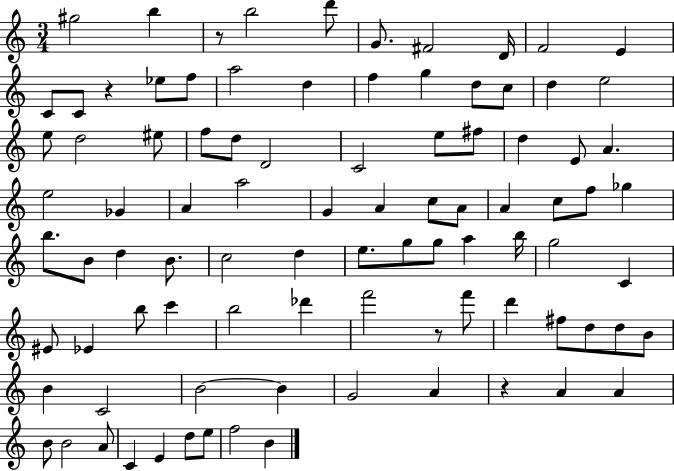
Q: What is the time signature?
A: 3/4